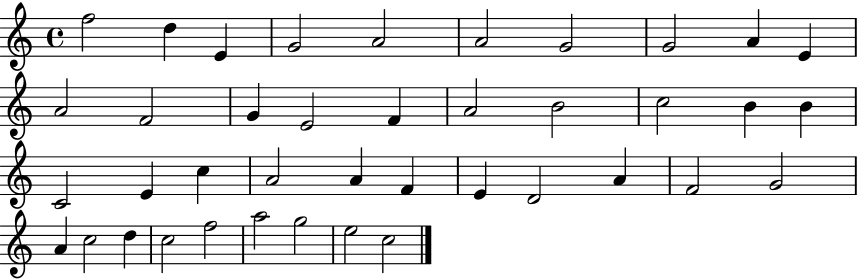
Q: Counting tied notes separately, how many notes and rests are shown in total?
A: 40